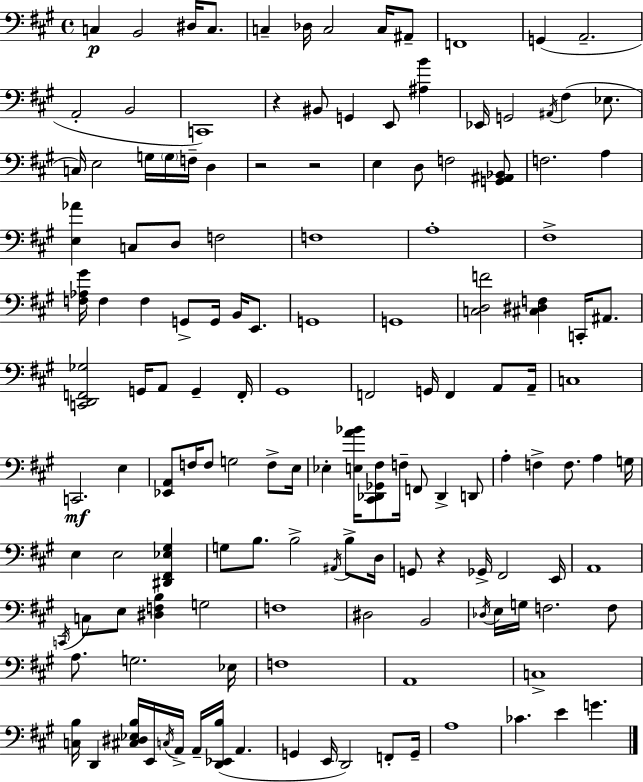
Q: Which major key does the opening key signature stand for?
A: A major